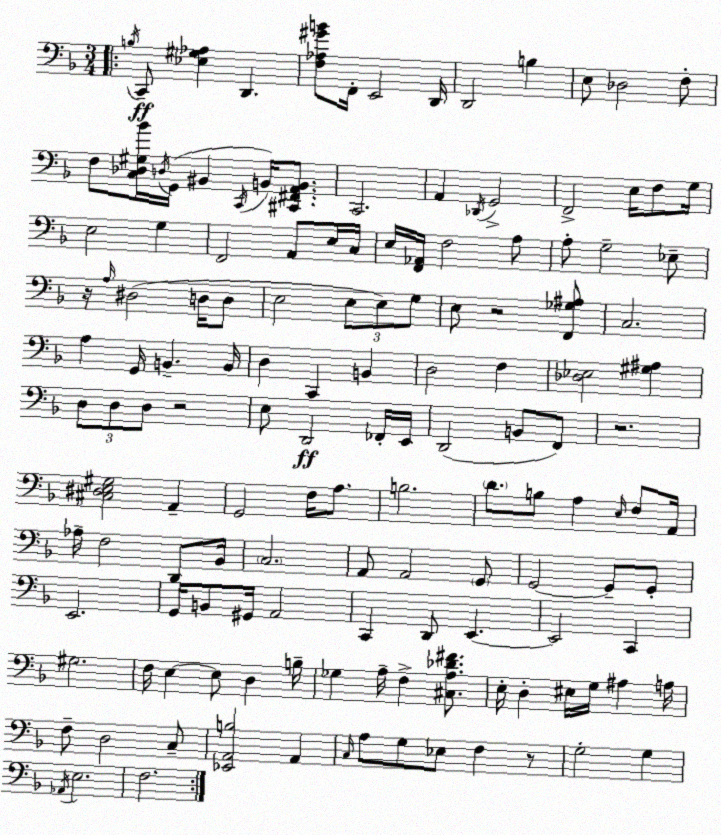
X:1
T:
M:3/4
L:1/8
K:Dm clef=bass
|: {/=B,/2} !ff!!tenuto!C,, [_E,^G,_A,]2 D,,3 | [F,_A,^G=B] .F,,/2 E,,4 D,,/2 | D,,4 =B,2 | E, _D,4 .F, |
F, [C,_D,^G,B]/2 {/=D,/2} (=G,,/2 ^B,,2 {/C,,/2} =B,,/2) [^C,,^F,,A,,=B,,]3/2 | C,,6 | A,,2 {/_D,,/2} !accent!G,,4 | !accent!F,,4 E,/2 F, G,/2 |
E,4 G,2 | F,,4 A,, E,/2 C,/2 | E,/2 [F,,_A,,]/2 F,4 =A, | .A, !tenuto!G,4 !tenuto!_E, |
z/2 {A,/2} (^D,4 =D,/2 =D, | E,4 (3E, E,) G, | E, z4 [F,,_G,^A,] | C,6 |
A,2 G,,/2 !tenuto!=B,,3 =B,,/2 | D,2 C,,2 =B,,2 | D,4 F,2 | [_D,_E,]4 [^G,^A,]2 |
(3D, D, D, z4 | E, !ff!D,,4 ._F,,/2 E,,/2 | (D,,4 =B,, F,,) | z6 |
[^C,^D,E,^G,]4 !tenuto!A,,2 | G,,4 F,/2 A,3/2 | =B,6 | D3/2 =B, A,2 {E,/2} F, A,,/2 |
!tenuto!_A,/2 F,4 D,, B,,/2 | C,6 | A,, A,,4 G,, | G,,4- !tenuto!G,, .G,, |
E,,6 | G,,/2 =B,, ^G,,/2 A,,4 | C,,2 D,, E,,3- | E,,4 C,,2 |
^G,6 | F,/2 E,2- E, D,2 !tenuto!=B,/2 | _G,2 !tenuto!A,/2 !accent!F,2 [^C,A,_D^F]3/2 | .E,/2 .D,2 ^E,/2 G,/2 ^A,2 =A,/2 |
!tenuto!F, D,4 !tenuto!C, | [_E,,A,,=B,]4 A,,2 | {C,/2} A, G, _E, F,2 z | .G,4 G,2 |
{/_A,,/2} E,6 | F,6 :|